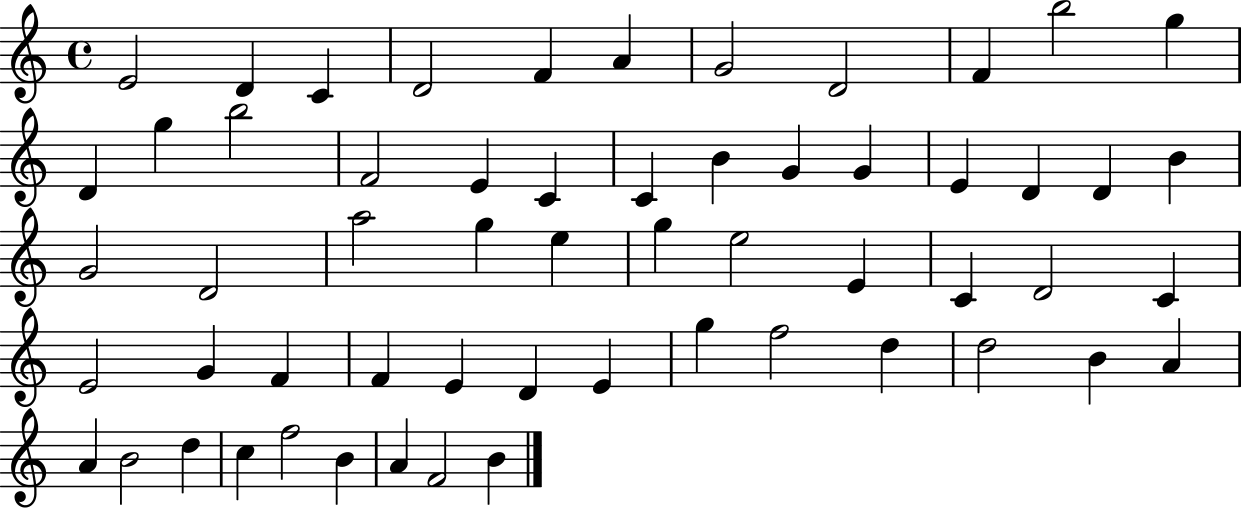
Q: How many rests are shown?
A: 0